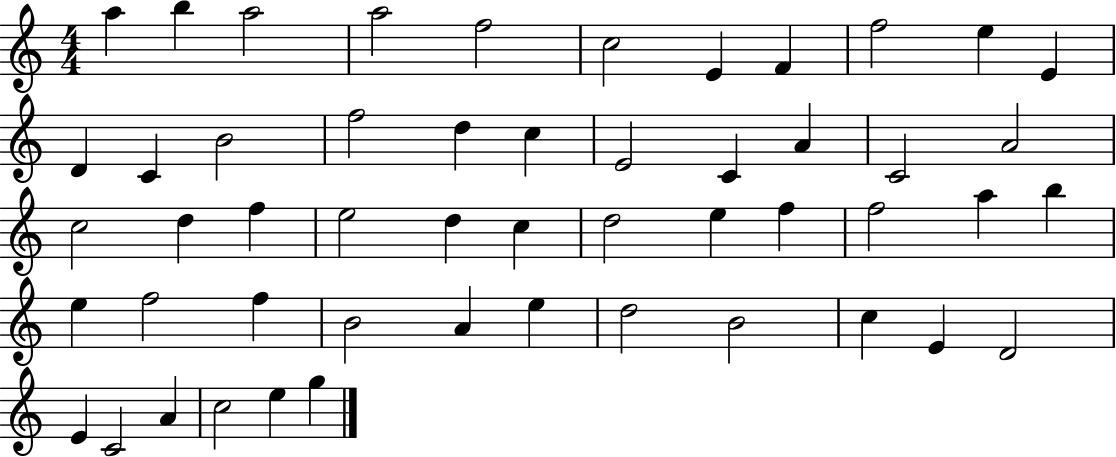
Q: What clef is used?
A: treble